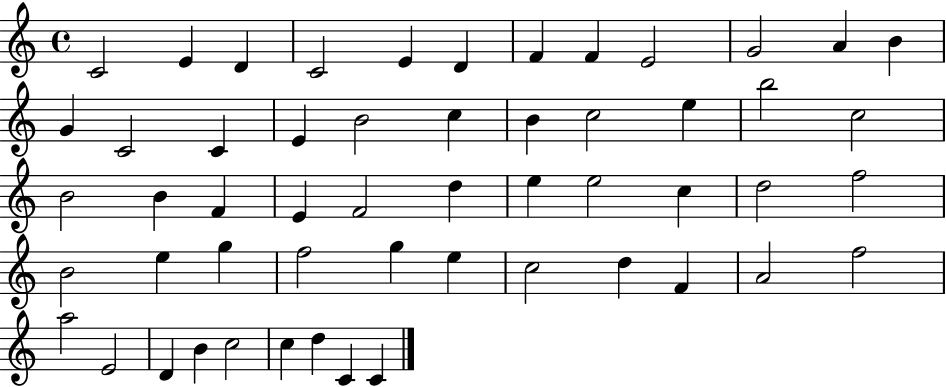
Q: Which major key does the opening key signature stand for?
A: C major